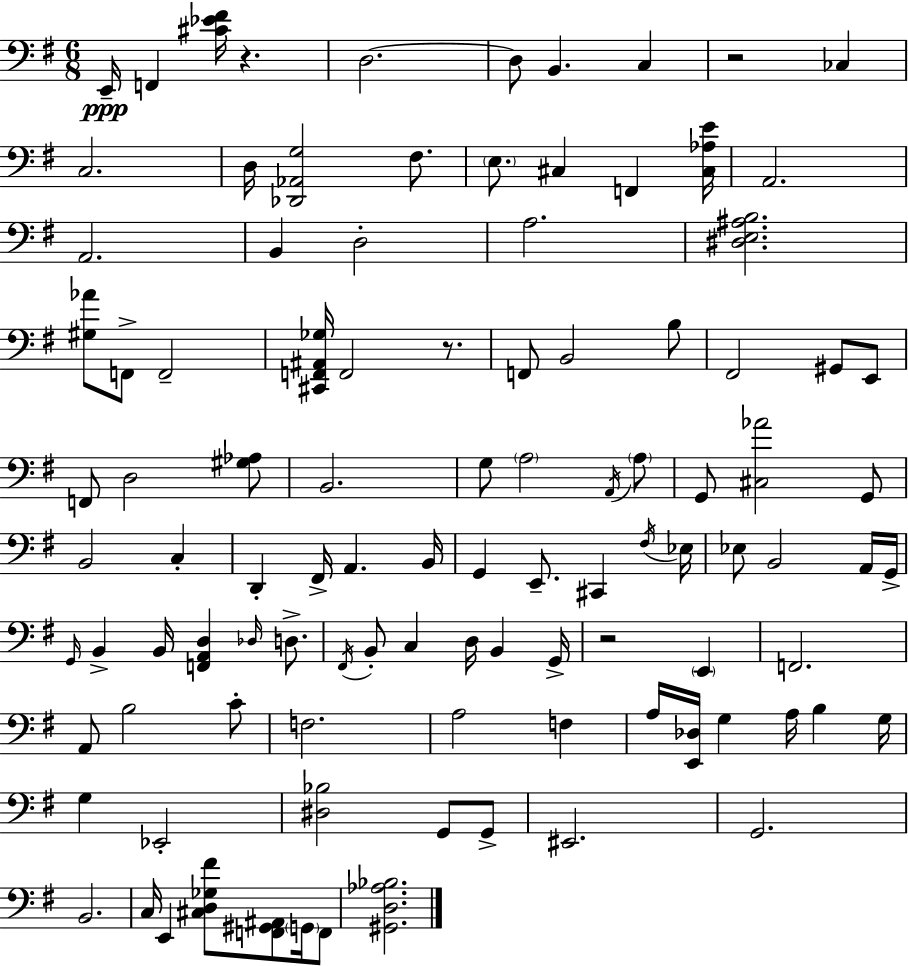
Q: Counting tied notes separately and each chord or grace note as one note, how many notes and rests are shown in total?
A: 104